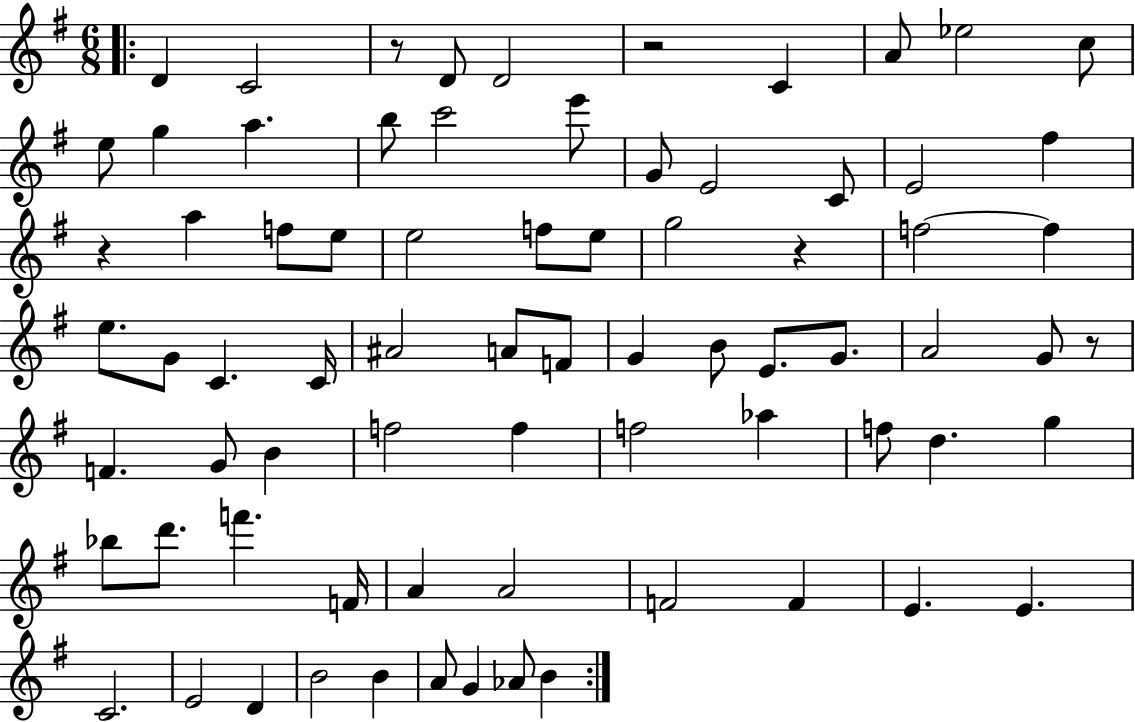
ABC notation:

X:1
T:
M:6/8
L:1/8
K:G
|: D2 C4 | z D D4 | z4 C2 | A _e4 c |
e g2 a3 | b c'4 e' | G E4 C | E4 f2 |
z2 a2 =f e | e4 =f e | g4 z2 | =f4- =f2 |
e3/2 G C3 C/2 | ^A4 =A =F | G2 B E3/2 G3/2 | A4 G z |
=F3 G B2 | =f4 =f2 | =f4 _a2 | =f d3 g2 |
_b d'3/2 =f'3 =F/2 | A2 A4 | =F4 =F2 | E3 E3 |
C6 | E4 D2 | B4 B2 | A G2 _A B2 :|